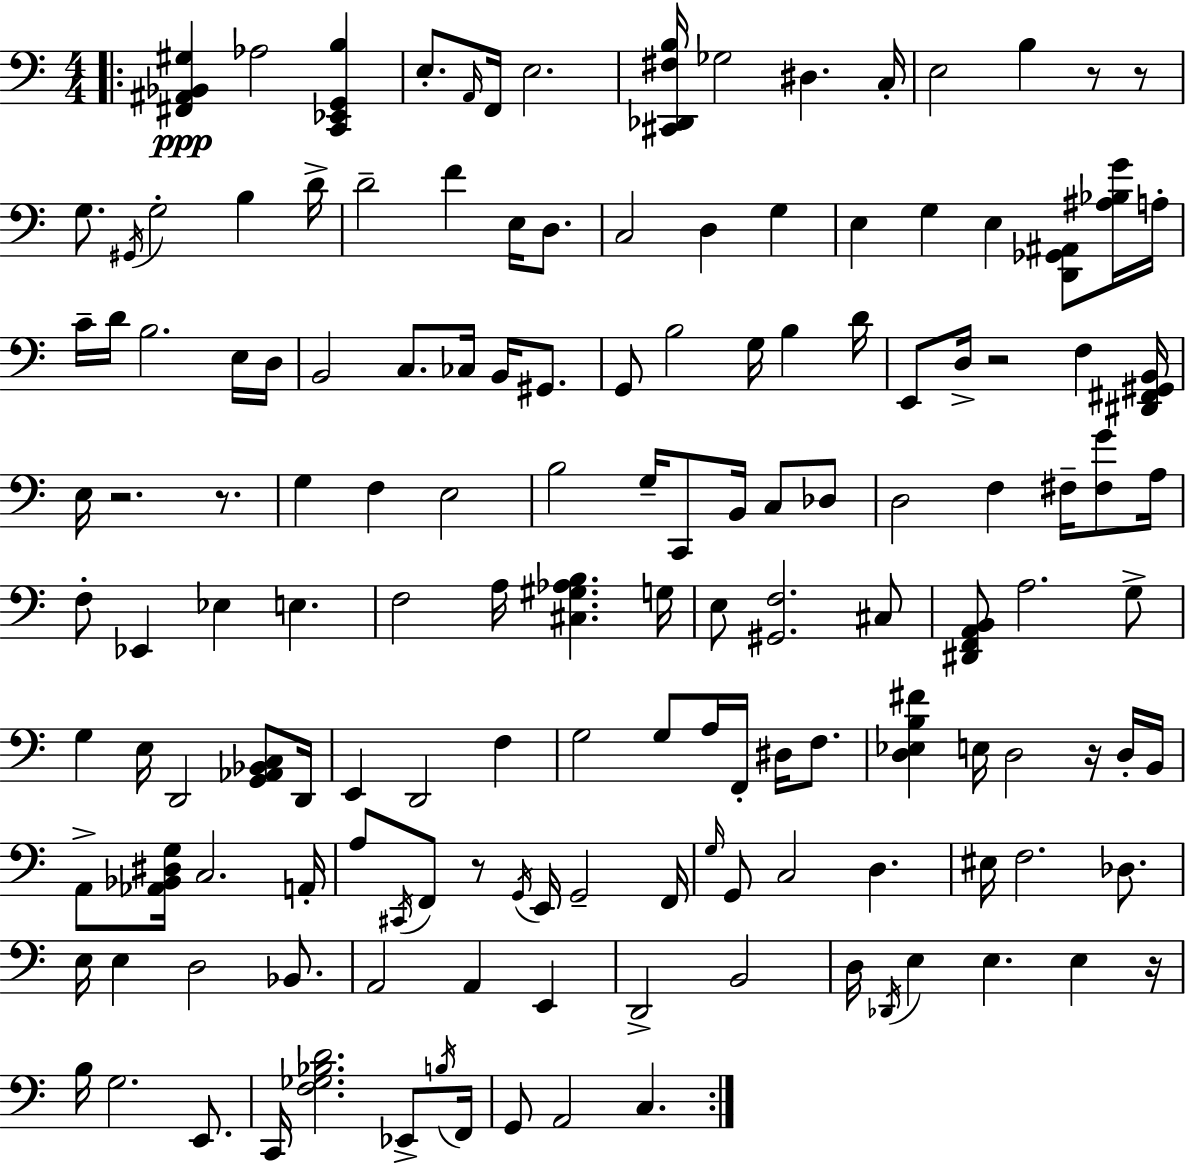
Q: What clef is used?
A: bass